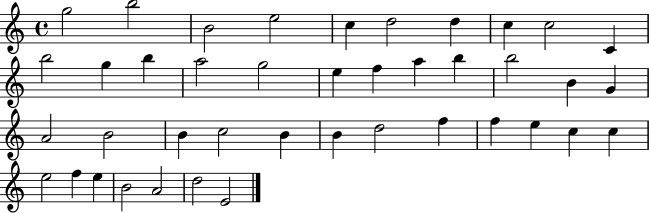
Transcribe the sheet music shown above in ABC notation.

X:1
T:
M:C
L:1/8
K:C
g4 b4 | B4 e4 | c2 d4 d2 | c2 c4 C2 |
b4 g2 b2 | a4 g4 | e2 f2 a2 b2 | b4 B2 G2 |
A4 B4 | B2 c4 B2 | B2 d4 f2 | f2 e2 c2 c2 |
e4 f2 e2 | B4 A4 | d4 E4 |]